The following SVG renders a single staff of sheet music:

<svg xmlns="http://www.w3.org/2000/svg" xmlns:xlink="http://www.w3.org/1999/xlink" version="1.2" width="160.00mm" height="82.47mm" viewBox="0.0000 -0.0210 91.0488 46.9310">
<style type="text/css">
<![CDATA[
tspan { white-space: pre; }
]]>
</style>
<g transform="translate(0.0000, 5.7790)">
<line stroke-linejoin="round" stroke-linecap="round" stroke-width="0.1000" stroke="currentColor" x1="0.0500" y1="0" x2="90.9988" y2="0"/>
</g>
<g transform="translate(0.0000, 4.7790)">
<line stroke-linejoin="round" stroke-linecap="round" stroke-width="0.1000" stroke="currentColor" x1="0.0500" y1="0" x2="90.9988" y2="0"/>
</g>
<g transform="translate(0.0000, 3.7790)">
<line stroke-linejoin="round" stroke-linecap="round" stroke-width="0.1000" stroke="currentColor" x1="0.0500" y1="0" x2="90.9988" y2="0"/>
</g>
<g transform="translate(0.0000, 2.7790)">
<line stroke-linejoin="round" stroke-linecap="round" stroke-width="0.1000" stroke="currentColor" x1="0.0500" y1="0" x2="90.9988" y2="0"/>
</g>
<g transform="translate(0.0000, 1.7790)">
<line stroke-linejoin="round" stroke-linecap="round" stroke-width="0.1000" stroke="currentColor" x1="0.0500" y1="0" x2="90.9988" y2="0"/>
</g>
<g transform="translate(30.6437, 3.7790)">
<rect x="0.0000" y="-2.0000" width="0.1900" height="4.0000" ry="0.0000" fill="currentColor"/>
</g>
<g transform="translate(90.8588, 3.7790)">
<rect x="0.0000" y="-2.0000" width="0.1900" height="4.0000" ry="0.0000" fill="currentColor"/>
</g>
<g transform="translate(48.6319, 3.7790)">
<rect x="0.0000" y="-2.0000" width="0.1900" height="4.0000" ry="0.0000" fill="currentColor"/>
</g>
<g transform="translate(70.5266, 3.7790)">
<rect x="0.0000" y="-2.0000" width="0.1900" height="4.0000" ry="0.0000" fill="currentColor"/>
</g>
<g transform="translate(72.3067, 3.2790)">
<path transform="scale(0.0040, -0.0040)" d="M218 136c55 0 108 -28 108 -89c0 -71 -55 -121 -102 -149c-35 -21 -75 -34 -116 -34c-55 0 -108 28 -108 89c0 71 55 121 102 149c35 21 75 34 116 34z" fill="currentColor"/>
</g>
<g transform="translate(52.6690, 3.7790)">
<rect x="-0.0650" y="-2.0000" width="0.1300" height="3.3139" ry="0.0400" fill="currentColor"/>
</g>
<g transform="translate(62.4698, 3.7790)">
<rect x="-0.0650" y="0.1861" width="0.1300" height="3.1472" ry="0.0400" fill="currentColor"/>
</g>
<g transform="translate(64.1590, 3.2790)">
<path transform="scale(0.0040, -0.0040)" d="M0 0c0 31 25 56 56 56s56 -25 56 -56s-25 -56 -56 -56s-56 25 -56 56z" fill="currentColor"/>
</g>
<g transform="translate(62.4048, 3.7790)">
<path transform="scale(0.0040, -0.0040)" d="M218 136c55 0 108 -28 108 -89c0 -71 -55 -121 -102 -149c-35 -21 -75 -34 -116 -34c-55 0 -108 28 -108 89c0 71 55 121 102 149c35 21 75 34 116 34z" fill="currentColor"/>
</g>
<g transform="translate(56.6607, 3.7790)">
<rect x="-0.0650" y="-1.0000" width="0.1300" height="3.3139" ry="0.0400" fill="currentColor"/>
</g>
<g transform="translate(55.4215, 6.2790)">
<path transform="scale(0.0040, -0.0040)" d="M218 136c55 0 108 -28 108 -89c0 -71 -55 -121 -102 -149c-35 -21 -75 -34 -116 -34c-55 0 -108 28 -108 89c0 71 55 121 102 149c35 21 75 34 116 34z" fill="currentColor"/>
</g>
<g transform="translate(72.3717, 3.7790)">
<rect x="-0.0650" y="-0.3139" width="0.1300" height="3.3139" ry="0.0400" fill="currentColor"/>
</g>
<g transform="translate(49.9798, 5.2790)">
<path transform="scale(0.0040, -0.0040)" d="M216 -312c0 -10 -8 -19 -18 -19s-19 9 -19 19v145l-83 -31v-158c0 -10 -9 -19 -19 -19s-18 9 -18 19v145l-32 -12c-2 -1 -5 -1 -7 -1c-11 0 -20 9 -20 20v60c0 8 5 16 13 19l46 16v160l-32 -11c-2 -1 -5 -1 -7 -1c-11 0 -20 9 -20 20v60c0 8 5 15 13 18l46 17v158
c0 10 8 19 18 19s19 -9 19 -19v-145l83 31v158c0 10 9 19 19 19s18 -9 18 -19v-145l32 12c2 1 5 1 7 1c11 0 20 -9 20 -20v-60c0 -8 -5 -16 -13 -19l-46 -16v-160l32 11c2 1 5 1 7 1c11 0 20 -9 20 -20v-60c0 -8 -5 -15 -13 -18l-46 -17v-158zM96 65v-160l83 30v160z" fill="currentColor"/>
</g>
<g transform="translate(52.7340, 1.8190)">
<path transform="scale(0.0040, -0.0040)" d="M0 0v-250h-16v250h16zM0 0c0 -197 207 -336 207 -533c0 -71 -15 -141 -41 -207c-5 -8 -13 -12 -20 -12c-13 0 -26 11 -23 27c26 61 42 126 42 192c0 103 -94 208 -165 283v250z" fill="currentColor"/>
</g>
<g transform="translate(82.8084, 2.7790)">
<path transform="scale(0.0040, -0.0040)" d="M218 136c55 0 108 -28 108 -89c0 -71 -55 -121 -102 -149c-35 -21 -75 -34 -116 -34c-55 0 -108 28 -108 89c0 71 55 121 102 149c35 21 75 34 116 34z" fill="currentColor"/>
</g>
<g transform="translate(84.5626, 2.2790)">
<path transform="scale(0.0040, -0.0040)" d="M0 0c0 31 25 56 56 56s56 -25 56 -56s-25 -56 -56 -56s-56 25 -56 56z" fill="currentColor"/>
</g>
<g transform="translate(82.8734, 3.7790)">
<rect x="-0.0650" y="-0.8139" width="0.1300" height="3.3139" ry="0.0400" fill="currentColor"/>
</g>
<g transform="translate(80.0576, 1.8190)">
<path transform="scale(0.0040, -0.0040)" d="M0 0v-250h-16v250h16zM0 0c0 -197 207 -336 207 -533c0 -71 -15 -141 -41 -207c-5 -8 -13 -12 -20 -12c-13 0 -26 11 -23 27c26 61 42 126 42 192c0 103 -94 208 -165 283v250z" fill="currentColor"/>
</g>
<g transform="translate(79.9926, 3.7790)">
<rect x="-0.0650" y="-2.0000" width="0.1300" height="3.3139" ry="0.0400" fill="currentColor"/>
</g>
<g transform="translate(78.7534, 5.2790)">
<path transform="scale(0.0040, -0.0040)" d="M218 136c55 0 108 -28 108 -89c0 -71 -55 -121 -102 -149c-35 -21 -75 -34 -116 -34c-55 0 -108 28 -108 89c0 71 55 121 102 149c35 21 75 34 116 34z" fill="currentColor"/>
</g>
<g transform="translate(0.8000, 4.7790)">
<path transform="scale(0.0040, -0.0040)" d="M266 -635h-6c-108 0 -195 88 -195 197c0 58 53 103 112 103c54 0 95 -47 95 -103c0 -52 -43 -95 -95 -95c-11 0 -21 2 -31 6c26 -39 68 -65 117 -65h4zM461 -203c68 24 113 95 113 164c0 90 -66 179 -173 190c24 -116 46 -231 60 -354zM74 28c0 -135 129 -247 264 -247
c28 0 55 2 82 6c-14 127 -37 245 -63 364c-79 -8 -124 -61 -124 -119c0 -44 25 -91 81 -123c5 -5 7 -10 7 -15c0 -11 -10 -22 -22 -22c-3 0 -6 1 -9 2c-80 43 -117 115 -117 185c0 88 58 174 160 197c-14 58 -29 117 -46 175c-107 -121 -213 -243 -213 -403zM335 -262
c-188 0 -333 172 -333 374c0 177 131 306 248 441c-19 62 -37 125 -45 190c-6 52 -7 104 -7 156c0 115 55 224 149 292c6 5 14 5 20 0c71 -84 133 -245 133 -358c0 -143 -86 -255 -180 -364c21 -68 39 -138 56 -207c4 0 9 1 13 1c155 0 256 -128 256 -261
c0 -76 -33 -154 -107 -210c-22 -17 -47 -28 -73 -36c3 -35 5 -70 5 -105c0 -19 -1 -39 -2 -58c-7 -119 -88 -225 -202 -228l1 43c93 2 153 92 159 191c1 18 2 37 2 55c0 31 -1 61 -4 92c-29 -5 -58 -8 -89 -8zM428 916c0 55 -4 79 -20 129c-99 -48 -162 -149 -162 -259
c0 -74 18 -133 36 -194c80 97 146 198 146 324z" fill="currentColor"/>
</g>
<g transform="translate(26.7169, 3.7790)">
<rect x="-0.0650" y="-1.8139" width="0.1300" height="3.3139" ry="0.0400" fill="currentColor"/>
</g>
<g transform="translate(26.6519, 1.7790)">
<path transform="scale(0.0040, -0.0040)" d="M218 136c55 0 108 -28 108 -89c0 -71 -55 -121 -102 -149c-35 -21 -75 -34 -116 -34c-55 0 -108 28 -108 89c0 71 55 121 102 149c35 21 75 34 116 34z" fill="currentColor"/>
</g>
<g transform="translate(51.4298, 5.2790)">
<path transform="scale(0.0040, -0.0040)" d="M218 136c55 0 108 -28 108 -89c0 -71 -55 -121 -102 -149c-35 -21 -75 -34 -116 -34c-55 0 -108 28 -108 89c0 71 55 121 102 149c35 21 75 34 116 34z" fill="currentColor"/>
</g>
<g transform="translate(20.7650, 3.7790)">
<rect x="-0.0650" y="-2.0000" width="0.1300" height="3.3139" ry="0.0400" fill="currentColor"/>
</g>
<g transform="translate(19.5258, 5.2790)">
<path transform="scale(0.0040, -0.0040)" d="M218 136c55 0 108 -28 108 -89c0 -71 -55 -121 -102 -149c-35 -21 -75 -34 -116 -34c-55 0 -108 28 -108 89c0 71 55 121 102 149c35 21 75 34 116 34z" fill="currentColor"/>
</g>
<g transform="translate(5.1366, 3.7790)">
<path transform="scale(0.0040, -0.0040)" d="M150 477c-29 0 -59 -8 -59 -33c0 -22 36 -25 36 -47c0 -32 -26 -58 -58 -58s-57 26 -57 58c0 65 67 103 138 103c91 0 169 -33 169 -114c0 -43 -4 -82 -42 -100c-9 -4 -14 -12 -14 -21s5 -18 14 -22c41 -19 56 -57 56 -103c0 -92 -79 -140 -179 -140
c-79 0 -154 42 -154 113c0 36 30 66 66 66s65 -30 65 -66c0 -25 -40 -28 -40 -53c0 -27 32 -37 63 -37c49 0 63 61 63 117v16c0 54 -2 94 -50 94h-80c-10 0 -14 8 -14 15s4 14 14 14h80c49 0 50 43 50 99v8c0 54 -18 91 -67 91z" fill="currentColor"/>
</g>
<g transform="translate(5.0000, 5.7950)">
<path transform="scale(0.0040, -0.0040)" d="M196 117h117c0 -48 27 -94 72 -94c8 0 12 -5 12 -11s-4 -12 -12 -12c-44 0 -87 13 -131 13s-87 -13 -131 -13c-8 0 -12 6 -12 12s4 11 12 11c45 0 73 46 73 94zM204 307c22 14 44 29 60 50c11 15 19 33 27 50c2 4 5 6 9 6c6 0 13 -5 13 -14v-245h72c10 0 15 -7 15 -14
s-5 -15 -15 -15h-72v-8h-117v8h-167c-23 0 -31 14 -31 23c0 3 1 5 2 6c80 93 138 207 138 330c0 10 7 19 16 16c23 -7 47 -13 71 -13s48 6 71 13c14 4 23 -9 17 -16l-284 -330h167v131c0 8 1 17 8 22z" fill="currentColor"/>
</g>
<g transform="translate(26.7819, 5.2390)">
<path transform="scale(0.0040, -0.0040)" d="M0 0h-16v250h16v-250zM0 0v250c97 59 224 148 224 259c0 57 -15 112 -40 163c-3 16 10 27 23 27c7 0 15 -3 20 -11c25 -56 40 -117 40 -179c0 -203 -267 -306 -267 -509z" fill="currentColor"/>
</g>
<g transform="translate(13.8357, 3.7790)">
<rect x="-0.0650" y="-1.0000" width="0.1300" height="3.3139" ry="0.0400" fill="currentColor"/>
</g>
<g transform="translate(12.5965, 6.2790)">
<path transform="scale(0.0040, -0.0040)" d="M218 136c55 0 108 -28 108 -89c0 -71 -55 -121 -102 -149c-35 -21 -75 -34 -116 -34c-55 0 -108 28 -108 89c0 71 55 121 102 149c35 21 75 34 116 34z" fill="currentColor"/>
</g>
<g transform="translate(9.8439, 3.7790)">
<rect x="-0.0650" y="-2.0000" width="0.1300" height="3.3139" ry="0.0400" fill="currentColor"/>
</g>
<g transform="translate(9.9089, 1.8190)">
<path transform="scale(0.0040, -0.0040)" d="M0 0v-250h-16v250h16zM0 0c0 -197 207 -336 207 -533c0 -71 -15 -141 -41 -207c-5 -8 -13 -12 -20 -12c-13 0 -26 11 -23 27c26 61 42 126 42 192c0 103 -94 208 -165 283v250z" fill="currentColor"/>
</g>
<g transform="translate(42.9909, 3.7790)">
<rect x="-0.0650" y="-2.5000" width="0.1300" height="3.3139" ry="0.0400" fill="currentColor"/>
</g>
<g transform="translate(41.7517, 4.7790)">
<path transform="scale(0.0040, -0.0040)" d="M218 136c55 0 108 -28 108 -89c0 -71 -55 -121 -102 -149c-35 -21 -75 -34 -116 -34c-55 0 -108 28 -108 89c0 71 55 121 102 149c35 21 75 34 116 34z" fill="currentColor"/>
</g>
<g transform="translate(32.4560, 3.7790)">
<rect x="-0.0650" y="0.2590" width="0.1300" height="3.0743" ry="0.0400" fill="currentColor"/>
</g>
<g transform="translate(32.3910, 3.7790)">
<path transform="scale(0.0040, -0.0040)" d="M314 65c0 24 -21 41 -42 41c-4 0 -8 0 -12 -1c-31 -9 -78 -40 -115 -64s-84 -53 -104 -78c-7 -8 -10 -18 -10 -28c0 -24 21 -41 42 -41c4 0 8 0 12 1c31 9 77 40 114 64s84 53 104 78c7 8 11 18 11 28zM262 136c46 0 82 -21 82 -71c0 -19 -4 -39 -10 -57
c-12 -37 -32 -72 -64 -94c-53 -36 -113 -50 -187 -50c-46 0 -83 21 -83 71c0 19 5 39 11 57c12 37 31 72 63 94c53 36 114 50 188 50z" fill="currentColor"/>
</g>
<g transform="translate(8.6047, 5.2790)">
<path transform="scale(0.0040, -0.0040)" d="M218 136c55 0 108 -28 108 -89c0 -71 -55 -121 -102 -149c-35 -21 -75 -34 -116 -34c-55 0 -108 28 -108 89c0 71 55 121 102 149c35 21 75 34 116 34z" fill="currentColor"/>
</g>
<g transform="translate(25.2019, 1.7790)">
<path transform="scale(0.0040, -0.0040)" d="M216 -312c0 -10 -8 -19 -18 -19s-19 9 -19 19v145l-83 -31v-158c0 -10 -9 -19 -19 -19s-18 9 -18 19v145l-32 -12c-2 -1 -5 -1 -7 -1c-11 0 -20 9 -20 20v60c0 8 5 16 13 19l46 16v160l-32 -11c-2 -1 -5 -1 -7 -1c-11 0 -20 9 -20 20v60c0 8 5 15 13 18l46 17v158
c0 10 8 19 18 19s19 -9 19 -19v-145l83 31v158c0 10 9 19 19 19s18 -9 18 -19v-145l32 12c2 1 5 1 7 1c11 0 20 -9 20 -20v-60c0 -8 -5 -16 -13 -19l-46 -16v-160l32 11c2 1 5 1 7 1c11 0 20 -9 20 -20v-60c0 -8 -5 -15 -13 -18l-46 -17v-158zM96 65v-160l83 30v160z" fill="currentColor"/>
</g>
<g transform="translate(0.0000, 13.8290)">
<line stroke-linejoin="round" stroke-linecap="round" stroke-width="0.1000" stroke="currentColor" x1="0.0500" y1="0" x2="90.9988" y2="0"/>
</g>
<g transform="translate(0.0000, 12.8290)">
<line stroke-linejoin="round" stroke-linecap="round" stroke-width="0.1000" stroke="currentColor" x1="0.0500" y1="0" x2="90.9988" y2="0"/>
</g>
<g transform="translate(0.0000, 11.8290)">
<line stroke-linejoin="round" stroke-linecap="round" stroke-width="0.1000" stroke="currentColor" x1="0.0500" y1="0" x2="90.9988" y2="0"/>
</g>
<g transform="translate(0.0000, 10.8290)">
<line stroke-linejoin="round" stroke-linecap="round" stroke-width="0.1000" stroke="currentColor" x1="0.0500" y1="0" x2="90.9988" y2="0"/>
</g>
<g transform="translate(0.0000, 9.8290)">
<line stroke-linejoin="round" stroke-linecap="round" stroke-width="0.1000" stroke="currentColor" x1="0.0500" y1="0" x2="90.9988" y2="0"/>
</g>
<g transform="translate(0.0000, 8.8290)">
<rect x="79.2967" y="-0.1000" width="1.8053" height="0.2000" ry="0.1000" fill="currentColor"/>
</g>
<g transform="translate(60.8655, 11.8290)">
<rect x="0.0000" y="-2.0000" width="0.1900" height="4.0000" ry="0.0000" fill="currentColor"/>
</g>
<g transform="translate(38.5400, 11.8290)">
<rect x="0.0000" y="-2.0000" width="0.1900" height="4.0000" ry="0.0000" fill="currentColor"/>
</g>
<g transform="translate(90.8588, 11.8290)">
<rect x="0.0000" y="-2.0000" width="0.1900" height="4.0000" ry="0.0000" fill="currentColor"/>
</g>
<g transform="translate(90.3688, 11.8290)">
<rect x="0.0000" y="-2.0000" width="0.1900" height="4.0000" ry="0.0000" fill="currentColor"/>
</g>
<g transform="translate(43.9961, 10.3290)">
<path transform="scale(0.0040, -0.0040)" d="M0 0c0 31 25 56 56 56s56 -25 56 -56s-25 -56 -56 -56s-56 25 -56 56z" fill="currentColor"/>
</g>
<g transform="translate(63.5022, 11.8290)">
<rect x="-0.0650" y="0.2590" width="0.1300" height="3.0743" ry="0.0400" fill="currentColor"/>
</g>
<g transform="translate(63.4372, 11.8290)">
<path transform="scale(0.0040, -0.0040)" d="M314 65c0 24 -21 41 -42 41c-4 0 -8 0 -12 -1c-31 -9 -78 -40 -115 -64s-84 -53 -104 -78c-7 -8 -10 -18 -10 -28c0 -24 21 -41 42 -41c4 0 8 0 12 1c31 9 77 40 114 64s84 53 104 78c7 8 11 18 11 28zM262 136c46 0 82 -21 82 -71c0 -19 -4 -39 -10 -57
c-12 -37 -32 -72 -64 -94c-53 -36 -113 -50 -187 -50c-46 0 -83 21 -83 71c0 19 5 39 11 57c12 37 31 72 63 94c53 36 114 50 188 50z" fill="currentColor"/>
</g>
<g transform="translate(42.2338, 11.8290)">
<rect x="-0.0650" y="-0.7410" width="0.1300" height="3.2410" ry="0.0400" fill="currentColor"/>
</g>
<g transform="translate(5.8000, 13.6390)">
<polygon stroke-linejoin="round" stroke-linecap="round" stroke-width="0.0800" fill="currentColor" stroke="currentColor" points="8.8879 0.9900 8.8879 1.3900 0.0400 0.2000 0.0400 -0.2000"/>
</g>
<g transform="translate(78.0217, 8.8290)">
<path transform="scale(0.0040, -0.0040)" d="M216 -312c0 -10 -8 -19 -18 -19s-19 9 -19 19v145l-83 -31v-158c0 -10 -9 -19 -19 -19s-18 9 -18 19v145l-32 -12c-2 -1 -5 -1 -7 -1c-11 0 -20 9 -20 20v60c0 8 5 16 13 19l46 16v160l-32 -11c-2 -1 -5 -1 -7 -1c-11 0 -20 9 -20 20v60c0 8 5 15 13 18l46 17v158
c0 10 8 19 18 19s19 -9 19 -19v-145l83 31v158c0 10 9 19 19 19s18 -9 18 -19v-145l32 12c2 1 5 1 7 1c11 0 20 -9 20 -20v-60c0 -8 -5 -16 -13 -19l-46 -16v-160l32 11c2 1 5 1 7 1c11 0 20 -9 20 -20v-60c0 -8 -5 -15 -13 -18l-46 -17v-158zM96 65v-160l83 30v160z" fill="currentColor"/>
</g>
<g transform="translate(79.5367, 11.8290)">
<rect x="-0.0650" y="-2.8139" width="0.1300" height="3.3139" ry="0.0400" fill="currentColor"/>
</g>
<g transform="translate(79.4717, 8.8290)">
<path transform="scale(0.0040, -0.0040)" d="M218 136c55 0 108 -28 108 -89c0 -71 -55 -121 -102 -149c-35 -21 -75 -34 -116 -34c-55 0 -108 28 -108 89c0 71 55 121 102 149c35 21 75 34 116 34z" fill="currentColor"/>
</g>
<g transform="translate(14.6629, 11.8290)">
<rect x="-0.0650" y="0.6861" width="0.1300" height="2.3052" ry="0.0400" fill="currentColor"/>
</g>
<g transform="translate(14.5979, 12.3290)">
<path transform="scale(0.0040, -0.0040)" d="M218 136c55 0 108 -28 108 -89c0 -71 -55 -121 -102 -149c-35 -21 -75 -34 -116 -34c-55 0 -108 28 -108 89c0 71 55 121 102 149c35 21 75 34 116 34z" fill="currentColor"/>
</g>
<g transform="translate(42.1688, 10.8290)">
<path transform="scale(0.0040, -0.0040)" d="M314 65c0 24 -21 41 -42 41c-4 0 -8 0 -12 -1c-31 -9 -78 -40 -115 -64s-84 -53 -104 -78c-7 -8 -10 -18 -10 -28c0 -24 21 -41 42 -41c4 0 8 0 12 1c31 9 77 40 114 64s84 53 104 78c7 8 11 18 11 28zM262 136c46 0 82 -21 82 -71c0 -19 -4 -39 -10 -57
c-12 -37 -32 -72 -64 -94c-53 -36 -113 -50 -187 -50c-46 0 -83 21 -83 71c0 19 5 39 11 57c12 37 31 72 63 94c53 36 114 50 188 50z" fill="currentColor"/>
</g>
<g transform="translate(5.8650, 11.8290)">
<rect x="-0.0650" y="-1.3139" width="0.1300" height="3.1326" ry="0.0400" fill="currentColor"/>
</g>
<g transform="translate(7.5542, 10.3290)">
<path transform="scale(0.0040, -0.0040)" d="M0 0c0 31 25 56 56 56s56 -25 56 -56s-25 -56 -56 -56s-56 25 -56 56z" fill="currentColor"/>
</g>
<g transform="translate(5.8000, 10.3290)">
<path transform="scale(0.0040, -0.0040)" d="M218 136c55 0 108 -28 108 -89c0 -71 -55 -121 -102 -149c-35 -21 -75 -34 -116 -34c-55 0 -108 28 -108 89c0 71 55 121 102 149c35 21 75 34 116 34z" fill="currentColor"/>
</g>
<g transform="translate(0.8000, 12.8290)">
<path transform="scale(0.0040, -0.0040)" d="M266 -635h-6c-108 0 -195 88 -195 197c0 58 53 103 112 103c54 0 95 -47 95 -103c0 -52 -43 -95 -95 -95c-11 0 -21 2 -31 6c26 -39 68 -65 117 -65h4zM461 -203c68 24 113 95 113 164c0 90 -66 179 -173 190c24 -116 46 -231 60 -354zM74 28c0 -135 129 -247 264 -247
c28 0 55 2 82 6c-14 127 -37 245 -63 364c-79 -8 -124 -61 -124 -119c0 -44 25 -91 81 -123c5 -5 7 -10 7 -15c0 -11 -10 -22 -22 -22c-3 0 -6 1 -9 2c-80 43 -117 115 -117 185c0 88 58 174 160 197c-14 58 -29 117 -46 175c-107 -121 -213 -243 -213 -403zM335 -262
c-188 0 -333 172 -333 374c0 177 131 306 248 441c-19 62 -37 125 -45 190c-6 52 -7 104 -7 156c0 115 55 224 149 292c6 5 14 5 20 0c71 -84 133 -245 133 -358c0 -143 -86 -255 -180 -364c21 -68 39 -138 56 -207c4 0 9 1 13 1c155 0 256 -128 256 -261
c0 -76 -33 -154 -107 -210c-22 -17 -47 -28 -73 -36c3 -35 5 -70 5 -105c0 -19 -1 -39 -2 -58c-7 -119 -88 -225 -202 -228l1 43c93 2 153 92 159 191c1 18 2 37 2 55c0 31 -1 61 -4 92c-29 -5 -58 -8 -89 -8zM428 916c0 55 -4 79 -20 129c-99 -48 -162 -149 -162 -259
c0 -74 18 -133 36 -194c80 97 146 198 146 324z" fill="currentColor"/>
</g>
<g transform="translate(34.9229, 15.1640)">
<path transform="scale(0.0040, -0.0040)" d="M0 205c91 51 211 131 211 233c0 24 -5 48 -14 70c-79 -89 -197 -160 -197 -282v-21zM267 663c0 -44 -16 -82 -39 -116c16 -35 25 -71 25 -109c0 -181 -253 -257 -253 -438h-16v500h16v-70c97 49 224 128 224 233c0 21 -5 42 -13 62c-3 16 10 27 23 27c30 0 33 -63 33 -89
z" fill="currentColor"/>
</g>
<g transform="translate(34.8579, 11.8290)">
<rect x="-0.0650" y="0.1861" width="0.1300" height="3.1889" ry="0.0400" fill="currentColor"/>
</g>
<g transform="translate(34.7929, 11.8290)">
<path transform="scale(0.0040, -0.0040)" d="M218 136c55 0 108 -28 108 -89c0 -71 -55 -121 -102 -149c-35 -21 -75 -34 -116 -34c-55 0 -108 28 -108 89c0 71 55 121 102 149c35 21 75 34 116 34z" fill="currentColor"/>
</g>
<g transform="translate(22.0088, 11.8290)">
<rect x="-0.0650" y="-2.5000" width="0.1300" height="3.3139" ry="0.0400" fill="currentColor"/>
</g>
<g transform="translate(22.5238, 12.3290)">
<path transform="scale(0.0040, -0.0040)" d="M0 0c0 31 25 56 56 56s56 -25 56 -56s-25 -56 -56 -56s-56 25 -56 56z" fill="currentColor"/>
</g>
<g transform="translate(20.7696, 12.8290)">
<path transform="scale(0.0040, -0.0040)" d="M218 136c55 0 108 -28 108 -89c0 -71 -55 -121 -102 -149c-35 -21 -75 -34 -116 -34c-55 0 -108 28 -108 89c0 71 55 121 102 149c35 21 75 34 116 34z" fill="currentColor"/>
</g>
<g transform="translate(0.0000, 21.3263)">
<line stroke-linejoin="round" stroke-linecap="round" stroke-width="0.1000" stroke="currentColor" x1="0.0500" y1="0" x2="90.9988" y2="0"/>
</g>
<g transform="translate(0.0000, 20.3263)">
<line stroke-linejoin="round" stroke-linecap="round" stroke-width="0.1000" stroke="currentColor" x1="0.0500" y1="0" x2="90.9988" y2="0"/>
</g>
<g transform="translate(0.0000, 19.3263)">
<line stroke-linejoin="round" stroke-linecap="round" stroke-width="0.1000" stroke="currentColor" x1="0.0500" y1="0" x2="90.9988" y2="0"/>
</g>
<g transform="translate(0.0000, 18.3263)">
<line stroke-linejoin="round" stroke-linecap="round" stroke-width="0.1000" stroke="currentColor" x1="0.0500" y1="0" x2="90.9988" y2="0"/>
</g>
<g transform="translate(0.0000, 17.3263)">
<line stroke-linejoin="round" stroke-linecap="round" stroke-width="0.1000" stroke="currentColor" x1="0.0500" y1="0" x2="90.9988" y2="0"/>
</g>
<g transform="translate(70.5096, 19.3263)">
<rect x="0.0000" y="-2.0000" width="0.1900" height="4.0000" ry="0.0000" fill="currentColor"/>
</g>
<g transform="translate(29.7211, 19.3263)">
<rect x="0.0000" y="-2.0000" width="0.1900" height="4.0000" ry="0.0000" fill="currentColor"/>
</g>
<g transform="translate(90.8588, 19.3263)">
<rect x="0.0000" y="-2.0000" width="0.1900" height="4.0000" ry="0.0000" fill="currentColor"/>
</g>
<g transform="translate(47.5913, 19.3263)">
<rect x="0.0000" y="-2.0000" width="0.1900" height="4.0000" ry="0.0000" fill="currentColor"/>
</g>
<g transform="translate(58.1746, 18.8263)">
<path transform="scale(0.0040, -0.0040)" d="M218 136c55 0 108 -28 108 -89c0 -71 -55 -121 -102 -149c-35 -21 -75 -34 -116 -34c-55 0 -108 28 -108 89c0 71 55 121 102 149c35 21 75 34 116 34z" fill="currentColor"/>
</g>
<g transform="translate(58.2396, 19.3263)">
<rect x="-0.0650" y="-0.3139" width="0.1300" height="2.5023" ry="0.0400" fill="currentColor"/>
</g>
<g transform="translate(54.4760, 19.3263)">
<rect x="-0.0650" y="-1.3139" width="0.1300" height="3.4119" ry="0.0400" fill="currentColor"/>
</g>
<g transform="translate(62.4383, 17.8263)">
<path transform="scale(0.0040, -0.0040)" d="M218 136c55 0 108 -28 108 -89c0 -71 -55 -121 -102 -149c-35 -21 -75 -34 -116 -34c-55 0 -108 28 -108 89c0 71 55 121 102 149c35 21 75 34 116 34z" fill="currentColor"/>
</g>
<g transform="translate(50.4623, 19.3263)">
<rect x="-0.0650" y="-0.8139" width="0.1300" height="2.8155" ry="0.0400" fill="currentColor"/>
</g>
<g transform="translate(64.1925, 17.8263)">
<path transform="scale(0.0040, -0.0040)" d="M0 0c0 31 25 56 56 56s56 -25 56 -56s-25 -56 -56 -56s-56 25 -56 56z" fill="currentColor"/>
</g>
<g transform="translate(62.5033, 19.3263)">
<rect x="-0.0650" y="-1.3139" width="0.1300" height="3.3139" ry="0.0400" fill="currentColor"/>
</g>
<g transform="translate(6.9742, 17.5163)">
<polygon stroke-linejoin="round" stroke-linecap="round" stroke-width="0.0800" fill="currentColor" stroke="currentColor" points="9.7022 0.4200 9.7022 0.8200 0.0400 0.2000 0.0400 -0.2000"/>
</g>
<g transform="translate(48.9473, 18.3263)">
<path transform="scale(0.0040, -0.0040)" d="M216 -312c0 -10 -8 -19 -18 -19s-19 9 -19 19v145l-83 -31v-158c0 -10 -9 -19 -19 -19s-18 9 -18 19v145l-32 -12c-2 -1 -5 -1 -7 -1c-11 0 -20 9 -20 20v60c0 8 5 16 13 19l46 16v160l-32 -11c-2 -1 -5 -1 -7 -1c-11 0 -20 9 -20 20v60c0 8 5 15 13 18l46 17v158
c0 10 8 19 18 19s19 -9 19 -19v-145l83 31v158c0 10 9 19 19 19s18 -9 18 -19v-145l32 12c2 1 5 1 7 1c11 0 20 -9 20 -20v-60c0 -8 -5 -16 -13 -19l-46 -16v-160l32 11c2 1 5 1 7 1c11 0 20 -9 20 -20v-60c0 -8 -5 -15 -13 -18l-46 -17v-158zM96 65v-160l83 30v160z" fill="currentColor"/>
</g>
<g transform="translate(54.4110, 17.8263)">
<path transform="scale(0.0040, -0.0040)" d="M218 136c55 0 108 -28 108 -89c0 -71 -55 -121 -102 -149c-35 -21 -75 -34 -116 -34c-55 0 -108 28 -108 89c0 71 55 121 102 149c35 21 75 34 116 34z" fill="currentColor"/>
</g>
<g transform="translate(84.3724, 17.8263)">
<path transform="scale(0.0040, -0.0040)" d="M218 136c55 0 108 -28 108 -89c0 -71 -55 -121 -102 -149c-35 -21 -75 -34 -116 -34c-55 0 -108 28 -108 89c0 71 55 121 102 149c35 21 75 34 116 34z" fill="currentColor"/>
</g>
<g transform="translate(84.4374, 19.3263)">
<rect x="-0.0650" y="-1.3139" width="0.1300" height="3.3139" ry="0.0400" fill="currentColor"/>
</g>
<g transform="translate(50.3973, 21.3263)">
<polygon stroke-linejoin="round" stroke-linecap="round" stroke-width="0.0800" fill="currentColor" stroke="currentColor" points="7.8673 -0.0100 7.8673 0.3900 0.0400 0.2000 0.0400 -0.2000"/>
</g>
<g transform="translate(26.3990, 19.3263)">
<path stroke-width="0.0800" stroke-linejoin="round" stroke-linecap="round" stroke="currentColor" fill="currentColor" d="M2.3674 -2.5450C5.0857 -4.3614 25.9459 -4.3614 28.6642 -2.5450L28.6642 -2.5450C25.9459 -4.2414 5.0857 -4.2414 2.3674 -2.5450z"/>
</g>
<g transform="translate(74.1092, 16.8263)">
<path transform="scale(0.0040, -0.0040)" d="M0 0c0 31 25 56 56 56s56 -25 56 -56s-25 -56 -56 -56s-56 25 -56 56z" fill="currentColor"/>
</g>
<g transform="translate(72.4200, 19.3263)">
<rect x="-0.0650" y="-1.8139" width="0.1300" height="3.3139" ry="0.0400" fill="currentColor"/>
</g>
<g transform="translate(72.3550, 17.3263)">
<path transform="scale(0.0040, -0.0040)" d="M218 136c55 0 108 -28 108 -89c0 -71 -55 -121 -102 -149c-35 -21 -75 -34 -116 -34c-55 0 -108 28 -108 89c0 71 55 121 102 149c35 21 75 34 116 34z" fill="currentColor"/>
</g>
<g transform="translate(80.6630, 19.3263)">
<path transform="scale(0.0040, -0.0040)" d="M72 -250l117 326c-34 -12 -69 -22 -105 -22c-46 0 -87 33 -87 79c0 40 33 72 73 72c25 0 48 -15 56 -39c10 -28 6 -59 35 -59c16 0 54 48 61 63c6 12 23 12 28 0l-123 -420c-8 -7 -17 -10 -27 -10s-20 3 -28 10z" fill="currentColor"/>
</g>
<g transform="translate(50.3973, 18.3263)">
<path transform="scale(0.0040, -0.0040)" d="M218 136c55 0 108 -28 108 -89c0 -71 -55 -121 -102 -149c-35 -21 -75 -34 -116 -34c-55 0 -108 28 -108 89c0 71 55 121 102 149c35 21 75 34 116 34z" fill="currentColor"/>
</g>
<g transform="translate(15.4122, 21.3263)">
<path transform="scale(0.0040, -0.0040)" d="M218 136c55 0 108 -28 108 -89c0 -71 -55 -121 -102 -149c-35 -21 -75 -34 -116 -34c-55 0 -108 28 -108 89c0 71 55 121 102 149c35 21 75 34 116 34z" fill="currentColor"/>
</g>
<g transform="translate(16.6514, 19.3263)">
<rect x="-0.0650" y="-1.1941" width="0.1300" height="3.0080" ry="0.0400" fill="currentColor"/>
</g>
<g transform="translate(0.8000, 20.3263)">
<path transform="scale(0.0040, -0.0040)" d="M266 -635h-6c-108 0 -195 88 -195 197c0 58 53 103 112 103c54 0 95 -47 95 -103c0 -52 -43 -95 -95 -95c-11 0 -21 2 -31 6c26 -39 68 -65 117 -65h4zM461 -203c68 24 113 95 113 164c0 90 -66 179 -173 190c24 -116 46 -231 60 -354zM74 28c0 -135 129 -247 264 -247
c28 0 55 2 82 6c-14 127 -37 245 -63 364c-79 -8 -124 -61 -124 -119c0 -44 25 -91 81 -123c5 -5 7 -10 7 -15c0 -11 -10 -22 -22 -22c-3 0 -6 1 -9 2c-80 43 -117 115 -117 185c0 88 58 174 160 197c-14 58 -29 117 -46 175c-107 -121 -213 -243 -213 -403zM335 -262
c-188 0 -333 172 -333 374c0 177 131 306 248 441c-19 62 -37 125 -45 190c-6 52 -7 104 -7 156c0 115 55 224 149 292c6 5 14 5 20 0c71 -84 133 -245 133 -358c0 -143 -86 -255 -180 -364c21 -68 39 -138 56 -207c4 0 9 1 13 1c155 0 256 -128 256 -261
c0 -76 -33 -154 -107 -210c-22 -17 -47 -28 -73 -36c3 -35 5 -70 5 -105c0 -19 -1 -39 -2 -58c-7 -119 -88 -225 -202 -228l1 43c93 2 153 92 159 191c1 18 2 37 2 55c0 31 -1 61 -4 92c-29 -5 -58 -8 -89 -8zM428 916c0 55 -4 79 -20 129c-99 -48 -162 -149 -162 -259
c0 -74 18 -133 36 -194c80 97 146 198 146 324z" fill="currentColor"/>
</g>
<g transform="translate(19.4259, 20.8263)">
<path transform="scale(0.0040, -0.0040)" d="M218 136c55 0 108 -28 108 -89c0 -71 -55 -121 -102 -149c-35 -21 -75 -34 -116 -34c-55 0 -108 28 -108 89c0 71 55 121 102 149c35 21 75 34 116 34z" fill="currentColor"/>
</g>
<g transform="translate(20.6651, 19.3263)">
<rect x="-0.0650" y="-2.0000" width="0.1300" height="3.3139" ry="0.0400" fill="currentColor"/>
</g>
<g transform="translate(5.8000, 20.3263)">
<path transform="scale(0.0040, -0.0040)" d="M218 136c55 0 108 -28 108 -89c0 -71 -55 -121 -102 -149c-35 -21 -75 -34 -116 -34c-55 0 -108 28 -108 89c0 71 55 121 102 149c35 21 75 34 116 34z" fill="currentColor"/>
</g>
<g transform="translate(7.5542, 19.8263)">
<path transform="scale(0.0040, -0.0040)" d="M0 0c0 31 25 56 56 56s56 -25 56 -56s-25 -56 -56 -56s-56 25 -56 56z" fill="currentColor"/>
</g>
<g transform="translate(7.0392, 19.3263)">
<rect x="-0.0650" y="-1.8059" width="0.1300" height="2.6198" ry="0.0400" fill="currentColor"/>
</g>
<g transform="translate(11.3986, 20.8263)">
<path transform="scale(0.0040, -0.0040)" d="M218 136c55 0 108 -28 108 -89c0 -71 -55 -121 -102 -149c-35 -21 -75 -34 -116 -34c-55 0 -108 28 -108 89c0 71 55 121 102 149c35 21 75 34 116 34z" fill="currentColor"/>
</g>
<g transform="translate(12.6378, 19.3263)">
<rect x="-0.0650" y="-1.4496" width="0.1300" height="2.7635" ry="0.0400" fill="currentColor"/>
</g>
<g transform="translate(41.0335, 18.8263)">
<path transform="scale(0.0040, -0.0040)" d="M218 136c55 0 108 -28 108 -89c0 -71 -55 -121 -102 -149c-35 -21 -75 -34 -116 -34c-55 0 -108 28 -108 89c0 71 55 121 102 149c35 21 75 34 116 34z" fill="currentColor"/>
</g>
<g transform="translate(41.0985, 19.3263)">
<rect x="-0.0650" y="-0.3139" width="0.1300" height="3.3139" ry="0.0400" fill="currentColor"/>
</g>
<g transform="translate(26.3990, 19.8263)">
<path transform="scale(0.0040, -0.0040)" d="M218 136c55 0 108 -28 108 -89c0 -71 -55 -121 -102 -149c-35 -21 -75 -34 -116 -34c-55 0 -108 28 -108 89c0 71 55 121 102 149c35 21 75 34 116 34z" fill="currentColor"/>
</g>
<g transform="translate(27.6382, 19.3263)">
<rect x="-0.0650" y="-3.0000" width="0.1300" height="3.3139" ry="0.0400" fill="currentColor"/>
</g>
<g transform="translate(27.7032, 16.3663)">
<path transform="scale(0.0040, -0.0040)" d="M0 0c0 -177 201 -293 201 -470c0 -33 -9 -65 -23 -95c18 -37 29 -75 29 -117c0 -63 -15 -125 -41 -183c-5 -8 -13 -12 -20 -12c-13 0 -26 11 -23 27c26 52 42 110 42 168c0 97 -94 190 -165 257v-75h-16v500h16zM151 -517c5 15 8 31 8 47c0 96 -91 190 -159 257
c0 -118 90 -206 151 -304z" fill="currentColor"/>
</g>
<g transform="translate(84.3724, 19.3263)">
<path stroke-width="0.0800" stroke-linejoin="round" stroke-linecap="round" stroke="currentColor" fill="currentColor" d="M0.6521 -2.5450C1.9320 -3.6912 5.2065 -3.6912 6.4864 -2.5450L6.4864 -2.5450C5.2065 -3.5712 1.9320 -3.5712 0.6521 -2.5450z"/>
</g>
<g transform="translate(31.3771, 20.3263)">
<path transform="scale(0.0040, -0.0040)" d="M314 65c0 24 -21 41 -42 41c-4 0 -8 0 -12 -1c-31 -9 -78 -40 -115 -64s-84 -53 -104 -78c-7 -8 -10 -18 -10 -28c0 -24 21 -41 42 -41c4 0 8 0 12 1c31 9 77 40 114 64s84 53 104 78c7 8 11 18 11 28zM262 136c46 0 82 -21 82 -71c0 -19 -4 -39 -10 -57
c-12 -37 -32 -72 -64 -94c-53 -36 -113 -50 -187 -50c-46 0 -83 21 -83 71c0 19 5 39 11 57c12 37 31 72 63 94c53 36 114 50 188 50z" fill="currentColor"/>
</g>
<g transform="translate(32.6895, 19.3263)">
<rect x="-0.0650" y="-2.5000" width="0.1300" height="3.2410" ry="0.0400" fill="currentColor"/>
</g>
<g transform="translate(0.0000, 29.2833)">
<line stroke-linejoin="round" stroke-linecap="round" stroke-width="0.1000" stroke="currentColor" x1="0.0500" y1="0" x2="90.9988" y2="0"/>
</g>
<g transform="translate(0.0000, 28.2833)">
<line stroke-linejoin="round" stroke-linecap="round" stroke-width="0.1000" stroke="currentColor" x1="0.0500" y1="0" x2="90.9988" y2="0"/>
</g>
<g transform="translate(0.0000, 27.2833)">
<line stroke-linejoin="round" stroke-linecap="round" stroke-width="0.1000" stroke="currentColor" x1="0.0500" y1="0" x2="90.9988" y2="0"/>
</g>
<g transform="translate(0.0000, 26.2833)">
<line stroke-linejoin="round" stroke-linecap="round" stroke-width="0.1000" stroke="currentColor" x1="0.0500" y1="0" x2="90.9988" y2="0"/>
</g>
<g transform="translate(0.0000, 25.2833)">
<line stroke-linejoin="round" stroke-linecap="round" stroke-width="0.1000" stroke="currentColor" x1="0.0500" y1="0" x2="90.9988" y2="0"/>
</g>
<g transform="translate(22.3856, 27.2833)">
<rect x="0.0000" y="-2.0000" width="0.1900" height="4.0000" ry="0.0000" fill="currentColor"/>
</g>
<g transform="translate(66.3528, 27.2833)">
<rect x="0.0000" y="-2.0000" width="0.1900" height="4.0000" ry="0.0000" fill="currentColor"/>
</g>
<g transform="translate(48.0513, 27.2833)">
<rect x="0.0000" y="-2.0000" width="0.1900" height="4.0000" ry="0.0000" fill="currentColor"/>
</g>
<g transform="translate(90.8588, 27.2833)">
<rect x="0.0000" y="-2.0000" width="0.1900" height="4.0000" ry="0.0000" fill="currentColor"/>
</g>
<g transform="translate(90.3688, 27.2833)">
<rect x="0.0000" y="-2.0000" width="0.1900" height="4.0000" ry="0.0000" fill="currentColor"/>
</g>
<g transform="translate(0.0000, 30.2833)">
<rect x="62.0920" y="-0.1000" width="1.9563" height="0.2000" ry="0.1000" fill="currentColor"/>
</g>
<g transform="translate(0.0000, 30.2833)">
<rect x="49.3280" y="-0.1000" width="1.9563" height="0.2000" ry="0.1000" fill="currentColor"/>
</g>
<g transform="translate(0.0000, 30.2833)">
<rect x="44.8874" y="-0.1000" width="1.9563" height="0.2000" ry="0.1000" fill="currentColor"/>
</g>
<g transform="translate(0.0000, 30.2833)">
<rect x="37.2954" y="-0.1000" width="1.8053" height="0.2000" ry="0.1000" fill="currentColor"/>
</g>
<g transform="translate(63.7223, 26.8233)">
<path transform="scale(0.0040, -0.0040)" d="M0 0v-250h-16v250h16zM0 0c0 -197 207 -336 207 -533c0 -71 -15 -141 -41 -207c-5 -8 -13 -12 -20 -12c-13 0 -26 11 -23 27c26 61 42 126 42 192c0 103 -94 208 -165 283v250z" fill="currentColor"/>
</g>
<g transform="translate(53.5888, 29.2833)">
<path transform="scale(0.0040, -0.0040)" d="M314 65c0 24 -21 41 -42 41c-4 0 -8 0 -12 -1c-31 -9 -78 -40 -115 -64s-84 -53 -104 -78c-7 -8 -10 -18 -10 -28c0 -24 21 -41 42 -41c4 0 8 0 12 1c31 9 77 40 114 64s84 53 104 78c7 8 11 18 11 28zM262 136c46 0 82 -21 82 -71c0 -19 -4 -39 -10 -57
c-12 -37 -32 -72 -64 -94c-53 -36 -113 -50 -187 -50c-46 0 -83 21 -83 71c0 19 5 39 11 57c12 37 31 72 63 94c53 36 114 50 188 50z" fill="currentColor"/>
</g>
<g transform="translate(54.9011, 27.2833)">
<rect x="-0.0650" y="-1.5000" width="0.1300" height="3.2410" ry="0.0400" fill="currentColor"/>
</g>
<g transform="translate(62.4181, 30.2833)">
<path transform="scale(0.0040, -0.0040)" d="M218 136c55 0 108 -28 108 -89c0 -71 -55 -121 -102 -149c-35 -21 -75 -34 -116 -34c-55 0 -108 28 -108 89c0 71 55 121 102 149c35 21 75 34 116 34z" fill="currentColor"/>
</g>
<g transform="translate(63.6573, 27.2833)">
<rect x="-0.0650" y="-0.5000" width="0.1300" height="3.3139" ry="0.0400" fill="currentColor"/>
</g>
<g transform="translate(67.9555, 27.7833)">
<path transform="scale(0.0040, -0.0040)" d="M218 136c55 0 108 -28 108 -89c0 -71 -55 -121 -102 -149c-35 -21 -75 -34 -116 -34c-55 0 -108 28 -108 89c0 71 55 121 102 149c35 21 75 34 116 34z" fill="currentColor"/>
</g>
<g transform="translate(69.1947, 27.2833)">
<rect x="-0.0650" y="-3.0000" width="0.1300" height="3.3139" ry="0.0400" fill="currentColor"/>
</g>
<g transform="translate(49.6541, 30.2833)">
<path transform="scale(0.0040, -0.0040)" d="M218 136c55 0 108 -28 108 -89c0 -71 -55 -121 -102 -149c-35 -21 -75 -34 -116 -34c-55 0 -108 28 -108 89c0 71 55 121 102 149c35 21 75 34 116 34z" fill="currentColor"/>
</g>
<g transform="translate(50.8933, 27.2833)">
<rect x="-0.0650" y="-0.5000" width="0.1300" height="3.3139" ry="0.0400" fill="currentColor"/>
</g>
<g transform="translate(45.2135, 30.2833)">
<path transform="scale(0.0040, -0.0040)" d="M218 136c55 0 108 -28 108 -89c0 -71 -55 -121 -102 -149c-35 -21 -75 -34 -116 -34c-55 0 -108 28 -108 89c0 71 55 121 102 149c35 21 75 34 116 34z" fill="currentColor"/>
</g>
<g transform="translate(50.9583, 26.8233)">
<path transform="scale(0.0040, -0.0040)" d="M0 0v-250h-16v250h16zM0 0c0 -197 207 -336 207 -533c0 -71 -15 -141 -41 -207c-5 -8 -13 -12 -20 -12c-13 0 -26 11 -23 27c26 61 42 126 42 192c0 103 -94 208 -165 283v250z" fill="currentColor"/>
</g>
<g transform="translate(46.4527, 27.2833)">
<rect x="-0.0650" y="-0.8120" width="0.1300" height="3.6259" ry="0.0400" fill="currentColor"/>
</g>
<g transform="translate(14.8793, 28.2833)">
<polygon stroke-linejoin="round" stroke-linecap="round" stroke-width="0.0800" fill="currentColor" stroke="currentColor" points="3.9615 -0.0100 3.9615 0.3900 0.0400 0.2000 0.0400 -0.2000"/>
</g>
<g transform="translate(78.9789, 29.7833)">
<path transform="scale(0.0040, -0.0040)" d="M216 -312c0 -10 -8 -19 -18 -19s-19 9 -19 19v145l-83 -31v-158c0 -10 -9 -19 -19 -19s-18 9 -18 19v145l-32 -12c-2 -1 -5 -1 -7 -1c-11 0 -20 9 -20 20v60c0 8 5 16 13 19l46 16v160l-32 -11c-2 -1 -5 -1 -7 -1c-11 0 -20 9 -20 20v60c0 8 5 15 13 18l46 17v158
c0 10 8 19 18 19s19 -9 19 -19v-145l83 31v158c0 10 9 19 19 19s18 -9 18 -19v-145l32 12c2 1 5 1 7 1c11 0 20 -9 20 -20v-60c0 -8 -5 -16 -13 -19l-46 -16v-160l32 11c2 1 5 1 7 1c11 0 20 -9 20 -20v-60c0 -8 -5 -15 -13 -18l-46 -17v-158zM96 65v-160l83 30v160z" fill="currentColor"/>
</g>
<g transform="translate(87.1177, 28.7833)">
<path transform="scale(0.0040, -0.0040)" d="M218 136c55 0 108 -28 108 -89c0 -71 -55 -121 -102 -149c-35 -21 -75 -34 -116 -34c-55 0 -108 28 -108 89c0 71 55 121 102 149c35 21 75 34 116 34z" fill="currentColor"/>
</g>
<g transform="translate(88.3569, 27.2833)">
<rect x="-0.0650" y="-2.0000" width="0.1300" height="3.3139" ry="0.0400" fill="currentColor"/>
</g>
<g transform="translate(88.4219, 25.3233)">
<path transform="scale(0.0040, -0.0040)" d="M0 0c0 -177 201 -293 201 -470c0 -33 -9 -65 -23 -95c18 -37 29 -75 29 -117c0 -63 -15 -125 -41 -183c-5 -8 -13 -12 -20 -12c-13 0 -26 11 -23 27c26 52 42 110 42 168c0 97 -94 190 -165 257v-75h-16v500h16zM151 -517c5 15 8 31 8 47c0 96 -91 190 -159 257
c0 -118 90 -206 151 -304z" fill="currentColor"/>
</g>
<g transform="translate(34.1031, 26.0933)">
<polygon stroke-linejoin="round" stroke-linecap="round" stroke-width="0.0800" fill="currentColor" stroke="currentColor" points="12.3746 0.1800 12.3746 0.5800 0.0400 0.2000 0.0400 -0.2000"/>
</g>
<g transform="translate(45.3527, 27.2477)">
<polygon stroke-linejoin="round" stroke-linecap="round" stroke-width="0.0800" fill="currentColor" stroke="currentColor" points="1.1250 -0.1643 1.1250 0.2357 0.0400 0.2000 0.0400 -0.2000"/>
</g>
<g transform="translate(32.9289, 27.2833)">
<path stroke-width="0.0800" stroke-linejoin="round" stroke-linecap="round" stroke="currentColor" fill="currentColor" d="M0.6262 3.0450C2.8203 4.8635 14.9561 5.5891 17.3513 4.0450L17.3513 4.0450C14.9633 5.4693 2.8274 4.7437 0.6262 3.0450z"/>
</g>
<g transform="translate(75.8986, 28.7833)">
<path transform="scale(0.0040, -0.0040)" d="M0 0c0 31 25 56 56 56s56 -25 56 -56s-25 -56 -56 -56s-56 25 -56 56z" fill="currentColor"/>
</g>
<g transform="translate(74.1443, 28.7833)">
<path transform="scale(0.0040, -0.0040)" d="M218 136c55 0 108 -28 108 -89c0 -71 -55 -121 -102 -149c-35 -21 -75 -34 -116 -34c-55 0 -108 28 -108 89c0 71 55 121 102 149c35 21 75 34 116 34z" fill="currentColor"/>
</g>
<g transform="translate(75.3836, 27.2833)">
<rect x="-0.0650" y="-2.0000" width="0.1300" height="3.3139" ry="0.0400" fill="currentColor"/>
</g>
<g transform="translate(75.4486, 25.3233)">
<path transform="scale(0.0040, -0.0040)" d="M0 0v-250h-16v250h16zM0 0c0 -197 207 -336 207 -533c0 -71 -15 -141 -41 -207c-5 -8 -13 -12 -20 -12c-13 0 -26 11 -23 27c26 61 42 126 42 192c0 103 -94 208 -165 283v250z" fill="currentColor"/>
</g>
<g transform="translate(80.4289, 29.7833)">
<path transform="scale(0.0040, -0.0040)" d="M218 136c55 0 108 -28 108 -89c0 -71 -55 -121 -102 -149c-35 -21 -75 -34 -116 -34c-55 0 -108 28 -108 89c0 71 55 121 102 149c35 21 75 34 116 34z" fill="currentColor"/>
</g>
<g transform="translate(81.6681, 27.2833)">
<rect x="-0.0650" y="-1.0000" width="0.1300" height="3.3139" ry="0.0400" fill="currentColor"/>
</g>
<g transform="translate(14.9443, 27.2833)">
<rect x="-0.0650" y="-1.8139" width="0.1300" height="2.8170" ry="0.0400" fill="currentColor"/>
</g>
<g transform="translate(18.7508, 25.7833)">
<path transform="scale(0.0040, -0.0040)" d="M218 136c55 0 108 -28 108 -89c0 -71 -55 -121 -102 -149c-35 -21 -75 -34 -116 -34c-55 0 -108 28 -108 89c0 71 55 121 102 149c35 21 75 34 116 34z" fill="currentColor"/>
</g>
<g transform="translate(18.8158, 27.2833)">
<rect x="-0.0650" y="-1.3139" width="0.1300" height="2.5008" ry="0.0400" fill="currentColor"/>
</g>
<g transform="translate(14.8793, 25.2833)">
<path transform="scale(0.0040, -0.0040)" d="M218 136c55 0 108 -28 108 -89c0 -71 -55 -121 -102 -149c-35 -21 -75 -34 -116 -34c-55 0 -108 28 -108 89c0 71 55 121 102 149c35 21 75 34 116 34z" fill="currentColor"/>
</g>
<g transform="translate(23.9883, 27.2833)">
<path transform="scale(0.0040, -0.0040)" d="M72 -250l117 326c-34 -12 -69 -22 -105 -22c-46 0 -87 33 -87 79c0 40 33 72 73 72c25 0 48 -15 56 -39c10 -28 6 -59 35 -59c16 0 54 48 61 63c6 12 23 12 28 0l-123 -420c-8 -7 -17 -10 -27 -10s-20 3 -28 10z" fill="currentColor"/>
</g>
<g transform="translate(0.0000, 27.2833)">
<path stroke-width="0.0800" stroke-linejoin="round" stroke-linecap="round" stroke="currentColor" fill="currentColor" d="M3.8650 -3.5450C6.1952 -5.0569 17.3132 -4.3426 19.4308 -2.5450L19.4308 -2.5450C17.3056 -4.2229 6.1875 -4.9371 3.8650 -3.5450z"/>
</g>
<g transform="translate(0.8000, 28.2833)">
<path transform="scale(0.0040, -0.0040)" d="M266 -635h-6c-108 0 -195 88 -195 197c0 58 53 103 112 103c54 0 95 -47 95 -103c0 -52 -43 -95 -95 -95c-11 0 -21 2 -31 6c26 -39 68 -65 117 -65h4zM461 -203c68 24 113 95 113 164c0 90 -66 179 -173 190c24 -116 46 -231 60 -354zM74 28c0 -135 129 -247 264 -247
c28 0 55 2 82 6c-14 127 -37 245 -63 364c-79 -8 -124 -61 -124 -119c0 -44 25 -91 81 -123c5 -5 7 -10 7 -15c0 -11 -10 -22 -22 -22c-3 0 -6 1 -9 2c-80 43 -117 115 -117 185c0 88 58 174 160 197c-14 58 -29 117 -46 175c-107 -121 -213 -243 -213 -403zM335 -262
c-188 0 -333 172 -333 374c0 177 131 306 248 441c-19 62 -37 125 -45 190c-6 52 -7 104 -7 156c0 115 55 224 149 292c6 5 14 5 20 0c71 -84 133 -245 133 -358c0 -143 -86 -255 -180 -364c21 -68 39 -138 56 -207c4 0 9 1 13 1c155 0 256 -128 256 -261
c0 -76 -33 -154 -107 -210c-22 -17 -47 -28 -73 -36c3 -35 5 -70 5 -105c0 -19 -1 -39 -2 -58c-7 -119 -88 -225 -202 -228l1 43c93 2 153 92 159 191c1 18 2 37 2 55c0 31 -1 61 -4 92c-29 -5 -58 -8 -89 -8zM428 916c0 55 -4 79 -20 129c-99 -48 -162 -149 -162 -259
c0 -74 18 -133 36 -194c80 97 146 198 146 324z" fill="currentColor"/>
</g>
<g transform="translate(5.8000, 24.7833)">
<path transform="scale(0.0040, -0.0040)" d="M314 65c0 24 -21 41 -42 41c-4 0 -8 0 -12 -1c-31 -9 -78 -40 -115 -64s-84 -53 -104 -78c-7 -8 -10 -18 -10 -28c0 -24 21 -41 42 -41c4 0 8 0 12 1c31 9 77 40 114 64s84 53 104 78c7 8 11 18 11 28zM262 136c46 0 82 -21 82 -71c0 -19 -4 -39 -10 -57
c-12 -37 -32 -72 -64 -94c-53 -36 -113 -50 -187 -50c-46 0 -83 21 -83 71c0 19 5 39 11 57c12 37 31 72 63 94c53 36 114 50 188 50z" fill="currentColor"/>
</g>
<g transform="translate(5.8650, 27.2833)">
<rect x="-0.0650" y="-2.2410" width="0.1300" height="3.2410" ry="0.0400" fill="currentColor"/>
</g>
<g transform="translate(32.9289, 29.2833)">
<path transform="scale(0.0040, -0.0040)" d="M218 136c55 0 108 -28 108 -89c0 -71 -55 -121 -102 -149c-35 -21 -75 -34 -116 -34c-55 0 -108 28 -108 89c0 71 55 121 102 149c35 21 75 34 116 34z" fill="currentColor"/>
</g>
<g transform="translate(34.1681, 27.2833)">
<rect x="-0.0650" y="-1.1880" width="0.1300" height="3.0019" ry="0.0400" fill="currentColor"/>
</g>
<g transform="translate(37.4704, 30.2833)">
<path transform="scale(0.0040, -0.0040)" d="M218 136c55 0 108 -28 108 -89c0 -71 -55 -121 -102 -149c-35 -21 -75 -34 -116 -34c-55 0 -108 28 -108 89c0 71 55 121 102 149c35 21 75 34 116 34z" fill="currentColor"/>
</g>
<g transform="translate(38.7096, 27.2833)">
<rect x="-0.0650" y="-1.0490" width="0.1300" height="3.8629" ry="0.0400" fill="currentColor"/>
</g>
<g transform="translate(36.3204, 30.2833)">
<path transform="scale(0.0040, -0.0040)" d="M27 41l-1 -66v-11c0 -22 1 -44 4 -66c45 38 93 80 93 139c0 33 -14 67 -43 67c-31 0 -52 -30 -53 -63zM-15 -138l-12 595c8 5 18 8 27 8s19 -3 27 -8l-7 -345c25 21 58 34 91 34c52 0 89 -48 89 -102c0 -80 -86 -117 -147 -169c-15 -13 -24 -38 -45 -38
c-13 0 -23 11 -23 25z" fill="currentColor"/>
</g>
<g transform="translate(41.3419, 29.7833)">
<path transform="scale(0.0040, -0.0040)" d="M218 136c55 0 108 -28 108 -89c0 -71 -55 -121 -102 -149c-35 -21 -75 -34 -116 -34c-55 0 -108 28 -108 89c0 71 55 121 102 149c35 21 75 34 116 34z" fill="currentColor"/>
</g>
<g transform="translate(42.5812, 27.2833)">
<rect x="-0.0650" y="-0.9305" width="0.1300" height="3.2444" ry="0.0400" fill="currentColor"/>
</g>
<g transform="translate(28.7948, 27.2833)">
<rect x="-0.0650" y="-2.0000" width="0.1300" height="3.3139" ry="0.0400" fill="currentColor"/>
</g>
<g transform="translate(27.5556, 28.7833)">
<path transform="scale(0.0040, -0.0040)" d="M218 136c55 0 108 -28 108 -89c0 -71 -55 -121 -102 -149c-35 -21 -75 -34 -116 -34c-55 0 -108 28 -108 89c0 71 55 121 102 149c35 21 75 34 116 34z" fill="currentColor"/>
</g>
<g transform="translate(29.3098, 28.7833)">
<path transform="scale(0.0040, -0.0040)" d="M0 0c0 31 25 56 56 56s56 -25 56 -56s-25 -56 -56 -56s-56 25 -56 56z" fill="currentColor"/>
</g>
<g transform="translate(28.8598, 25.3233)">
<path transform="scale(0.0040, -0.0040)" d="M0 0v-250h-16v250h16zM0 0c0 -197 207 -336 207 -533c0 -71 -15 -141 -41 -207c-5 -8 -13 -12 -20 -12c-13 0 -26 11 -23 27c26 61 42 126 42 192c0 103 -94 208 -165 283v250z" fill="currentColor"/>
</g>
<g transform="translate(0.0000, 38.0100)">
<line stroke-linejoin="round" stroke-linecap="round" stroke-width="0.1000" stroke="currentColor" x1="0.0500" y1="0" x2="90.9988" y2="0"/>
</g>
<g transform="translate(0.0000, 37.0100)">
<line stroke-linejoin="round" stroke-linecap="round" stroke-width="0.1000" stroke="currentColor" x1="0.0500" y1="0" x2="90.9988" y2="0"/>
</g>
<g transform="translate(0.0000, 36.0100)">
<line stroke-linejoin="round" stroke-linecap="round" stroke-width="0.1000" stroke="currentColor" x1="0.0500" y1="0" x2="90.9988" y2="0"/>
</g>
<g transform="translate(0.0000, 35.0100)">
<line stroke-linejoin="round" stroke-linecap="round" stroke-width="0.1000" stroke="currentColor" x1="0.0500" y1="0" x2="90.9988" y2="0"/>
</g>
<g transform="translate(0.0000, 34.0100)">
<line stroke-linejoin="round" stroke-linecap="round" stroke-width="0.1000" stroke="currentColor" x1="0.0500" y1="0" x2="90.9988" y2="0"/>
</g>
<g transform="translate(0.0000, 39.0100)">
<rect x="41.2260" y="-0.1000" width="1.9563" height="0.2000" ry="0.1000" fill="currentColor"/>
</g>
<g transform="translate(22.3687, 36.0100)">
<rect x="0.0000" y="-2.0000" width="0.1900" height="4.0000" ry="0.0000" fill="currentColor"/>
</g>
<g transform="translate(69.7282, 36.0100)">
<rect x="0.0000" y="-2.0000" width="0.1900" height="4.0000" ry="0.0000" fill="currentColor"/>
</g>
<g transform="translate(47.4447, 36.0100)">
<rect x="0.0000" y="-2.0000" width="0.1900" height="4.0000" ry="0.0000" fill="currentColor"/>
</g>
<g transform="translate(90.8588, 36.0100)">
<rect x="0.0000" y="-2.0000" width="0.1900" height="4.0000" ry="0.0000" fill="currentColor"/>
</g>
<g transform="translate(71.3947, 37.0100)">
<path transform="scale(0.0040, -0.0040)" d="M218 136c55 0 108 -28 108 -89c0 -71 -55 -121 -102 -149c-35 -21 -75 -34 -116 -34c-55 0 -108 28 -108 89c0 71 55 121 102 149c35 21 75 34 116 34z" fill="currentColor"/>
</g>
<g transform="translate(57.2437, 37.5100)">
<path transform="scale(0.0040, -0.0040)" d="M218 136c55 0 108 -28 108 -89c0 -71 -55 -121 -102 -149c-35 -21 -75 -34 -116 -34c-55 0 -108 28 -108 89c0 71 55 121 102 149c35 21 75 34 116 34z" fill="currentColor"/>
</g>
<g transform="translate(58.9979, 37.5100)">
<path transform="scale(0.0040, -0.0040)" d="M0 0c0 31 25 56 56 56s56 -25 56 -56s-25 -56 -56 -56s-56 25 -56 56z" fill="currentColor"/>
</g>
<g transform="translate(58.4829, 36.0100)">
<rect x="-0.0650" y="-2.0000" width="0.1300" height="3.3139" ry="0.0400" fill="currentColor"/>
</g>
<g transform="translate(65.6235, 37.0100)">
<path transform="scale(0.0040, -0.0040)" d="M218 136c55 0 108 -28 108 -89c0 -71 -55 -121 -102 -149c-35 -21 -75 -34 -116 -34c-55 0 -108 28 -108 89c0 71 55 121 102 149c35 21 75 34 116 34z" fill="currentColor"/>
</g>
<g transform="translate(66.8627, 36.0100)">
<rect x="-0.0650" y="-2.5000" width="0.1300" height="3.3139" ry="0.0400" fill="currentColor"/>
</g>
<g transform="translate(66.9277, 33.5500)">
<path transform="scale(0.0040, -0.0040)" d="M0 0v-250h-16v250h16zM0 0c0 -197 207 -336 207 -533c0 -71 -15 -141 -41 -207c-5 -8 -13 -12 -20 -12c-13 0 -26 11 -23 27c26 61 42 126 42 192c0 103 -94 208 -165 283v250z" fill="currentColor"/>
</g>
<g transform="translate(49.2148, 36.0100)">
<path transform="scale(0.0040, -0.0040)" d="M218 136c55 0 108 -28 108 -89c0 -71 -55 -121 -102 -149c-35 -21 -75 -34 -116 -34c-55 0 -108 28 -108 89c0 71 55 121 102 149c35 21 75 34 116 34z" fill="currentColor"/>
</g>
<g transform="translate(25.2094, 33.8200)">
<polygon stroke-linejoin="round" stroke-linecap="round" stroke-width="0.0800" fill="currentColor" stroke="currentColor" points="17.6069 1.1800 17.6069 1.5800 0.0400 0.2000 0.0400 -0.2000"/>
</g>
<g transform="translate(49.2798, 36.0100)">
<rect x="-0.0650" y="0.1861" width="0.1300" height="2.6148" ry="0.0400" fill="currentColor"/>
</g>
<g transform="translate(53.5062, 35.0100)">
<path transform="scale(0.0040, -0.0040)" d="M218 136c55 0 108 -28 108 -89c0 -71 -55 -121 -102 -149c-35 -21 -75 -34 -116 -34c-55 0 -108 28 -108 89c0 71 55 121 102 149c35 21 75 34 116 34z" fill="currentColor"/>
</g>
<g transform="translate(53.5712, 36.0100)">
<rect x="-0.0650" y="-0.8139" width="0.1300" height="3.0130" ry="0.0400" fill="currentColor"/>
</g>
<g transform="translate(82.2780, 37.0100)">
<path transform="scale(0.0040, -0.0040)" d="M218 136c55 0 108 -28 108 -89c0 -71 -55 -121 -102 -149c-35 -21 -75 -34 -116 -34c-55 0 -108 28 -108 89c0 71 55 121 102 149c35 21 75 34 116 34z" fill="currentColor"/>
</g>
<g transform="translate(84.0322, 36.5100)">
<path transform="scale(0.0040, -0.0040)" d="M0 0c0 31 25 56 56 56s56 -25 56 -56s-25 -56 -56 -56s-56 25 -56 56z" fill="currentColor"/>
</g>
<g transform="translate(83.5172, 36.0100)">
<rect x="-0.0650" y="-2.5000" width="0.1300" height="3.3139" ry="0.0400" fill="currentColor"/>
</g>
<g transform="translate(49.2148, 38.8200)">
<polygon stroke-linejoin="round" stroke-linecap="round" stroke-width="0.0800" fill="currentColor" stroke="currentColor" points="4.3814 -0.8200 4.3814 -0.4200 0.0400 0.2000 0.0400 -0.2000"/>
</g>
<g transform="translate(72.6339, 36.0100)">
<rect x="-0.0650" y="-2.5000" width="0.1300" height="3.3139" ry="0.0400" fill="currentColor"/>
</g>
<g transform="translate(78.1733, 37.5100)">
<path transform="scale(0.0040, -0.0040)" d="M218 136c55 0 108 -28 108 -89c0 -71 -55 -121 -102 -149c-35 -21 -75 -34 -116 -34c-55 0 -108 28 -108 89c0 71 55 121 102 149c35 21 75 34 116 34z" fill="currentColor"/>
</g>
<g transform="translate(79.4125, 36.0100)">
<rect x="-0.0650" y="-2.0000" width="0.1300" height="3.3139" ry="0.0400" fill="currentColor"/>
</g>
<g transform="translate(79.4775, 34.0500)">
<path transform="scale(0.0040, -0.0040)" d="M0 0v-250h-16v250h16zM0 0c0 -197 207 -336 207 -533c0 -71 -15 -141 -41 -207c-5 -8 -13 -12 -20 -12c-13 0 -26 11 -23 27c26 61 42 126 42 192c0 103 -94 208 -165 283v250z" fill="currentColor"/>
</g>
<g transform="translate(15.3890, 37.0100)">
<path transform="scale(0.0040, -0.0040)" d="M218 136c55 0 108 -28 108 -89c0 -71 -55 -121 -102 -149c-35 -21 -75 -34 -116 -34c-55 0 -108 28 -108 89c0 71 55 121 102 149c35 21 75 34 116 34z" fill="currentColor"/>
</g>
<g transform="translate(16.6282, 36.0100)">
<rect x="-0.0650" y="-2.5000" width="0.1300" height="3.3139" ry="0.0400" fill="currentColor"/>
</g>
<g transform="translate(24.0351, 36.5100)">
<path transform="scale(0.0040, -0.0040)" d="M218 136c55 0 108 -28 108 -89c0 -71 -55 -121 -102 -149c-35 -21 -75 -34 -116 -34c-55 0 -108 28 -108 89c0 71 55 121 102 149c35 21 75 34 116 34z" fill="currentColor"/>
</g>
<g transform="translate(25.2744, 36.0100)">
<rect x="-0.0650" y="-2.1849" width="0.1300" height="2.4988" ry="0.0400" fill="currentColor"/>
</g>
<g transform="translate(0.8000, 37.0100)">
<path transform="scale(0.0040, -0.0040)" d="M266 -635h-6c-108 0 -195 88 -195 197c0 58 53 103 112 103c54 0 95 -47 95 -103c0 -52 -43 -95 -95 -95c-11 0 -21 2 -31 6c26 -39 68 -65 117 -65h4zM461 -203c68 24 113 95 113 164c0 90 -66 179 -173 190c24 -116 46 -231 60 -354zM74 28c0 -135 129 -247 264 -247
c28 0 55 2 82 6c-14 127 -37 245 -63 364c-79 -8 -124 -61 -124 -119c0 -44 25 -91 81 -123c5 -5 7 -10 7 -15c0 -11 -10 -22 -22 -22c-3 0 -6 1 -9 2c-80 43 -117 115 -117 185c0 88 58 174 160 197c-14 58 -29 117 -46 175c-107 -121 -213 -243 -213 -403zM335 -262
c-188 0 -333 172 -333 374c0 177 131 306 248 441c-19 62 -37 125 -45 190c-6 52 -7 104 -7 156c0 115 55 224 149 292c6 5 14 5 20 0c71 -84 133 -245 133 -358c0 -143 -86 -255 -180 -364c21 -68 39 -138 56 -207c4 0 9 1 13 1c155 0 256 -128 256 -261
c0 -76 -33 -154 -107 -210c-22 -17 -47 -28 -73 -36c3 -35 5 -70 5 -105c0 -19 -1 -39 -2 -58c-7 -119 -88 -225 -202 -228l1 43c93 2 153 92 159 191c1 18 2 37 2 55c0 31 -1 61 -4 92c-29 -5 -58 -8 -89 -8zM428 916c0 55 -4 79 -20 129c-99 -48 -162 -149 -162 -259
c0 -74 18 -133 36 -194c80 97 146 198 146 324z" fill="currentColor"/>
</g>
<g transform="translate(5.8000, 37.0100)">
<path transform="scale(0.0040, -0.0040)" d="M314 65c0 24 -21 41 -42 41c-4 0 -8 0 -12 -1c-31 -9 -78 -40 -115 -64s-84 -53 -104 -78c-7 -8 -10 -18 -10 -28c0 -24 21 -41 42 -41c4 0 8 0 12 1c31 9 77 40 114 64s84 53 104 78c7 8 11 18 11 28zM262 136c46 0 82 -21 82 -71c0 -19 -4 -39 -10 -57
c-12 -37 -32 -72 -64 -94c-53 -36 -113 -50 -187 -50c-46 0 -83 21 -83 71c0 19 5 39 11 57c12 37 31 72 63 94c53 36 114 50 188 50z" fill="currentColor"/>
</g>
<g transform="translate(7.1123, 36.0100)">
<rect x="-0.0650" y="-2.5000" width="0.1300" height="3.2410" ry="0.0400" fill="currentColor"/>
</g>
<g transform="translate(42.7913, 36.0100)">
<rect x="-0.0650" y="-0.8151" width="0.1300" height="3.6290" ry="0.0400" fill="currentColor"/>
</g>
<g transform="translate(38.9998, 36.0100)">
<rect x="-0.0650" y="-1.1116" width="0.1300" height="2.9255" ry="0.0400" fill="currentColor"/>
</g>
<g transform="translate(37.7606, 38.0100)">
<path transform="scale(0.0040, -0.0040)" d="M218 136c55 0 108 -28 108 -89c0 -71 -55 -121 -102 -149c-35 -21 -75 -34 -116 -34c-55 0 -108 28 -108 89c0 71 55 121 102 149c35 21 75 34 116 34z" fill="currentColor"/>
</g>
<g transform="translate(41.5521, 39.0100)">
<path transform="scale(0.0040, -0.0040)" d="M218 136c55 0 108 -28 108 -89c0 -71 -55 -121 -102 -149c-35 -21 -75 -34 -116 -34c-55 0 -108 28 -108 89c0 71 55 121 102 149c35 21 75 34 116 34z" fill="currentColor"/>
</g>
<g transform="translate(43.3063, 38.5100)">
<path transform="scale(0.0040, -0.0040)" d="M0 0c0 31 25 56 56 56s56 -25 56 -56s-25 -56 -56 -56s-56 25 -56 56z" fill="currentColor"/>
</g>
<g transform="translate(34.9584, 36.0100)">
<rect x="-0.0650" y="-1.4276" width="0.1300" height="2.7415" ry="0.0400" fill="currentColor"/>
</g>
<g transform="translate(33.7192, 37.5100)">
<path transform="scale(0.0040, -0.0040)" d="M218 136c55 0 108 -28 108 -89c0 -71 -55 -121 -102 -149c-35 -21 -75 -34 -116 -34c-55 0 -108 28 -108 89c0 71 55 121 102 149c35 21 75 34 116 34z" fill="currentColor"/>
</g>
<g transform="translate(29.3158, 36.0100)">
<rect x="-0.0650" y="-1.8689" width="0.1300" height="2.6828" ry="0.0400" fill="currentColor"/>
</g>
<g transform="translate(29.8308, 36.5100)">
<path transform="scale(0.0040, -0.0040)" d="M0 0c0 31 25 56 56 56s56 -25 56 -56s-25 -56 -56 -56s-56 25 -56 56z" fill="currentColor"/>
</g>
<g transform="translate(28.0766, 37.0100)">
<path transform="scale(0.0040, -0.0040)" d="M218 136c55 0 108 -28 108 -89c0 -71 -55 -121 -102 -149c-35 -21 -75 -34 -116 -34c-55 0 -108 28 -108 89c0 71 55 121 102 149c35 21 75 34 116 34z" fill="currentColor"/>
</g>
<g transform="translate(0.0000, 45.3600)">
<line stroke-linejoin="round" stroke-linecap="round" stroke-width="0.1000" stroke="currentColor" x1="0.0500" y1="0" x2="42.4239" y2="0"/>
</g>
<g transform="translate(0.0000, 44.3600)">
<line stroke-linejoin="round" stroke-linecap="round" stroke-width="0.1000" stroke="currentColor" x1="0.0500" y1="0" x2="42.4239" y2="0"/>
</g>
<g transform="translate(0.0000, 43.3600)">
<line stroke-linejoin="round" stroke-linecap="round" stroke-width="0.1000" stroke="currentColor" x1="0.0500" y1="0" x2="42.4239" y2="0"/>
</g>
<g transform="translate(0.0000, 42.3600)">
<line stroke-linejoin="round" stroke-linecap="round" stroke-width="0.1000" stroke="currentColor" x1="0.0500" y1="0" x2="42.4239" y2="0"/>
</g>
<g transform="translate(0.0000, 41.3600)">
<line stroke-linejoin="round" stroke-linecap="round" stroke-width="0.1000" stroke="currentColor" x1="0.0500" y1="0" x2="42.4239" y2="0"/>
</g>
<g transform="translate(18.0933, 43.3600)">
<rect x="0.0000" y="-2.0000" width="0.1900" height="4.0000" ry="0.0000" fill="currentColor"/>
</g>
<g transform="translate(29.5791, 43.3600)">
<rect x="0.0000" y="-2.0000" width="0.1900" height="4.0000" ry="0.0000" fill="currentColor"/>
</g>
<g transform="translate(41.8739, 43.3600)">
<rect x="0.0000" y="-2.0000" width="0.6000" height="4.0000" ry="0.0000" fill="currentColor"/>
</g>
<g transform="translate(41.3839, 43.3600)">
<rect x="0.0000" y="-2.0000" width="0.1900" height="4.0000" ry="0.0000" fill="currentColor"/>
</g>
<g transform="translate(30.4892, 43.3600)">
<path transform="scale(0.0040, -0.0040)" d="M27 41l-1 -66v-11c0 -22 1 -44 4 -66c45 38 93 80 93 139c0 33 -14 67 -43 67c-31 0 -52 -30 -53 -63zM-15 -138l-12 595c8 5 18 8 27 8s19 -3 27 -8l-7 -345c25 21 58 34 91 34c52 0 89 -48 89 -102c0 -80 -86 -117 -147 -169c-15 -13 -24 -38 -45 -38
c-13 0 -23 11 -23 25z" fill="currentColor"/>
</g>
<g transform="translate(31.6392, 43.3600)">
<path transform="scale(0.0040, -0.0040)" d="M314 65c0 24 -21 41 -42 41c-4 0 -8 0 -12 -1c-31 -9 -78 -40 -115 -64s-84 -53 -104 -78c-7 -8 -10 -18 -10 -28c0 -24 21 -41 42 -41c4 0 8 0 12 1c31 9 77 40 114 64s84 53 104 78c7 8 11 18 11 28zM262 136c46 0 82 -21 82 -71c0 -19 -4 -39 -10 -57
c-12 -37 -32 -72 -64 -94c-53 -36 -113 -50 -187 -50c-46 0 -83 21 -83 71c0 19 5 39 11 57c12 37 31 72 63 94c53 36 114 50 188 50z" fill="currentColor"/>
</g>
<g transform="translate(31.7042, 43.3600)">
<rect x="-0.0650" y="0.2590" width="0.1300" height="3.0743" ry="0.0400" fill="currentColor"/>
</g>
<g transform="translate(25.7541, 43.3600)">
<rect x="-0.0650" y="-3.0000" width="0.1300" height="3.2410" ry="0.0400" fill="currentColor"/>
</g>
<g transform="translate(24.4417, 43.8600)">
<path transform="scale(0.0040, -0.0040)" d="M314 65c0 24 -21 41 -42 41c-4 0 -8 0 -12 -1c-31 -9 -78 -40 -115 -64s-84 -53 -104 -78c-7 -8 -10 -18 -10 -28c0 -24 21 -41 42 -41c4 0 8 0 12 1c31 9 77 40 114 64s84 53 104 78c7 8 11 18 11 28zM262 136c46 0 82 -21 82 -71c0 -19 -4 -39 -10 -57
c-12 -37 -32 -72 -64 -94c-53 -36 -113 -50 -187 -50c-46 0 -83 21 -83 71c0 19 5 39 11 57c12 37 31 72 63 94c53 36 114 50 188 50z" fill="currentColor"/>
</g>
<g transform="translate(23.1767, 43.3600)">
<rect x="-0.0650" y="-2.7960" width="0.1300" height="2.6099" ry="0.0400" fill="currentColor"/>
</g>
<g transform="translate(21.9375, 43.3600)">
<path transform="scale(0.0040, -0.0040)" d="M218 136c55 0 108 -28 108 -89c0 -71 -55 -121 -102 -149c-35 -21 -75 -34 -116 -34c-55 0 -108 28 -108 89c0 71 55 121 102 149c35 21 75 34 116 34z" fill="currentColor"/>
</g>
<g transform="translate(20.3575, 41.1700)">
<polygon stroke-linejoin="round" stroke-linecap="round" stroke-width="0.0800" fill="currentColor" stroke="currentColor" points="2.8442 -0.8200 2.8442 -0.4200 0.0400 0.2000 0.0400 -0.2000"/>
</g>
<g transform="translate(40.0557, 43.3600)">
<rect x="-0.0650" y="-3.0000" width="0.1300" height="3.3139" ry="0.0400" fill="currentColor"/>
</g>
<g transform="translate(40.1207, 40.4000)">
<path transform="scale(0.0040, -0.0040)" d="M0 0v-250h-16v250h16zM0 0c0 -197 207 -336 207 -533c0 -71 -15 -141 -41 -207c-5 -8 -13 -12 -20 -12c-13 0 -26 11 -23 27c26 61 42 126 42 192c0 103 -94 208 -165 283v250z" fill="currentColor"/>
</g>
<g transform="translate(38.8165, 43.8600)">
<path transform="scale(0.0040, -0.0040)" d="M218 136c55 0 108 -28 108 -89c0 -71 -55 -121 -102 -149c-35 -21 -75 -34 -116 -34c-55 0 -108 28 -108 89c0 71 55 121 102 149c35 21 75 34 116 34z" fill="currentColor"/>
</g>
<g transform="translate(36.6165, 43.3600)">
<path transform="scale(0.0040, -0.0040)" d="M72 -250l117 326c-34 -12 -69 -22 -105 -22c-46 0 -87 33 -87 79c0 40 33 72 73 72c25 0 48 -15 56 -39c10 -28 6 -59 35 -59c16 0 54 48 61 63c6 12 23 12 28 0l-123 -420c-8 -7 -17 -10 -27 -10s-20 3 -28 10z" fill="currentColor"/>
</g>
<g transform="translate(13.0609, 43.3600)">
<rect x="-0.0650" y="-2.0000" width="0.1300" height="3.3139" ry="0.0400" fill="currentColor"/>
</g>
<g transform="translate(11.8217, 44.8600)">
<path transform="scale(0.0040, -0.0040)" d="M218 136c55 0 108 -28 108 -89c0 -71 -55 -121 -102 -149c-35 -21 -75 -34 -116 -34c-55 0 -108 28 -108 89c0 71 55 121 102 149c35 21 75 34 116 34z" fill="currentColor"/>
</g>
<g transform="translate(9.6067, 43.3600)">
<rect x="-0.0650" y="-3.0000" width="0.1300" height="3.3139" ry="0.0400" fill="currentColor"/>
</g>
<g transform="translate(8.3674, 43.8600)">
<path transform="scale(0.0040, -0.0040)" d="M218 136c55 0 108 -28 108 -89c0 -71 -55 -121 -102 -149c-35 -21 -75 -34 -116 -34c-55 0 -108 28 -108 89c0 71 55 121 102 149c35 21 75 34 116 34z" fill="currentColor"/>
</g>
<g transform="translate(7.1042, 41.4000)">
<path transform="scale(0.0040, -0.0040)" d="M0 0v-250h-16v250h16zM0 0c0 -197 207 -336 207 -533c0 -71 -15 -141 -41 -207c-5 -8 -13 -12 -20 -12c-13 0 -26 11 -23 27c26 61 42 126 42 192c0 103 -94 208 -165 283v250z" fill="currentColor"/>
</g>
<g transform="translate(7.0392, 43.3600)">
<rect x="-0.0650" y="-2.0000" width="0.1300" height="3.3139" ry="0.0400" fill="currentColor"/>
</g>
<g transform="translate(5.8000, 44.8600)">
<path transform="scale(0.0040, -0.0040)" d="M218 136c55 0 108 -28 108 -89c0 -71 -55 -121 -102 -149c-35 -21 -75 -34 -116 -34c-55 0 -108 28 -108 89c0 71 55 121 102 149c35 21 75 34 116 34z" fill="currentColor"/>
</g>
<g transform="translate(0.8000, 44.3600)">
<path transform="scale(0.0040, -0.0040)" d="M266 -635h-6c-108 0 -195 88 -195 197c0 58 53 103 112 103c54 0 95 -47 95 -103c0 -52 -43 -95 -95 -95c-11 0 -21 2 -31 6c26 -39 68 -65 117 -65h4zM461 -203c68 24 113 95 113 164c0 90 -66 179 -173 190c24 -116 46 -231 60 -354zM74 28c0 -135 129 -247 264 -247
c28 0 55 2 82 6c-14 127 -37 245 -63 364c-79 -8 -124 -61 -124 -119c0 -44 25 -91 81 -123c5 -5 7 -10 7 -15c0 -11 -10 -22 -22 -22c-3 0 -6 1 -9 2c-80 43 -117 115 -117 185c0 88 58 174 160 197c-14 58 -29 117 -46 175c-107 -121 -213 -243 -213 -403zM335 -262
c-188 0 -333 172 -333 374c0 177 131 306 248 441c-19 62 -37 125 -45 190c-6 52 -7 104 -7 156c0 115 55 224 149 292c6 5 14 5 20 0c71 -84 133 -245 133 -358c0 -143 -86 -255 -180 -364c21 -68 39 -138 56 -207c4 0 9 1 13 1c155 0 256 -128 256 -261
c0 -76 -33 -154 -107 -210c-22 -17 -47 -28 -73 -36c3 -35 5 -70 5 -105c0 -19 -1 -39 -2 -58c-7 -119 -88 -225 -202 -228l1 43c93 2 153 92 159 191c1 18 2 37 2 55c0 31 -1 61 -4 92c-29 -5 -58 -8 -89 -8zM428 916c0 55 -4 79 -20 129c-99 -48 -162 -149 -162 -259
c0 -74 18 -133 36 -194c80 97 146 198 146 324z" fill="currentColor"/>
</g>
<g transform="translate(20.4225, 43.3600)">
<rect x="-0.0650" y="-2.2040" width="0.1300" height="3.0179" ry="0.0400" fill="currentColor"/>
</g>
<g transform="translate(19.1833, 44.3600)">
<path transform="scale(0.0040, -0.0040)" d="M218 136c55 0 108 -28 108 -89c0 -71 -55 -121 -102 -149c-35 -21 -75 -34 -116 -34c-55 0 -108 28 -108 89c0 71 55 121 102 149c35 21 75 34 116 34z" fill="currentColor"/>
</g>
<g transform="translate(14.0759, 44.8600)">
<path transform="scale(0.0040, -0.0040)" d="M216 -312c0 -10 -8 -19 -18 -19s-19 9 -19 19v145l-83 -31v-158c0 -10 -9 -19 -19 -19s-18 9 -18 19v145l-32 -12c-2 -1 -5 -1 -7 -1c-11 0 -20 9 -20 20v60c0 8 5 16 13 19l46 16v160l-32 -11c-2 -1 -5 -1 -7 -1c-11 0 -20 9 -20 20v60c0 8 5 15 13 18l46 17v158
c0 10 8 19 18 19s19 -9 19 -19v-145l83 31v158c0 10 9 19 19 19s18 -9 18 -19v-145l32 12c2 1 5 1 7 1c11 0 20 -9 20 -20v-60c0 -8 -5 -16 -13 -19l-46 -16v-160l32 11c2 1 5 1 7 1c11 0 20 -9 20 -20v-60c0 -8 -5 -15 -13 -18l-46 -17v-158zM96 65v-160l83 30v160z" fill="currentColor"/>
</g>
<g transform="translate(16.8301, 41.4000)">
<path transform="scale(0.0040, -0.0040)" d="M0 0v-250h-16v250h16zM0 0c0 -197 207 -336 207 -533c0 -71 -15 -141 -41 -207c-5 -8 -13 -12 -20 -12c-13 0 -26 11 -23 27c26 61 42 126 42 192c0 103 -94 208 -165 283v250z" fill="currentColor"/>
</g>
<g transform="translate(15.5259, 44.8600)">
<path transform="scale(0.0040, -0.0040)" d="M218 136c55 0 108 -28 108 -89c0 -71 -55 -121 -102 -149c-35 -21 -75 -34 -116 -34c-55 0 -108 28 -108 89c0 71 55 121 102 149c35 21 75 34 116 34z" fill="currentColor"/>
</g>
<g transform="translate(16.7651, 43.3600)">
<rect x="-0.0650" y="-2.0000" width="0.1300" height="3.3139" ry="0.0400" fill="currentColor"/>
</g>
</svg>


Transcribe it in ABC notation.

X:1
T:
M:3/4
L:1/8
K:C
F D2 F2 ^f | B4 G2 | ^F D2 B3 | c2 F d3 |
e3/2 A G3 B/2 | d6 | B4 ^a2 ||
K:C
G3/2 F E F2 (A/2 | G4 c2 | ^d e) c e3 | f3 z (e2 |
g4 f e) | z F3/2 (E _C D _C/2 | C) E4 C | A2 F3/2 ^D2 F/2 ||
K:Am
G4 G2 | A G3/2 F E C3/2 | B d F3 G | G2 F G3 |
F A2 F2 ^F | G B A4 | _B4 z A |]